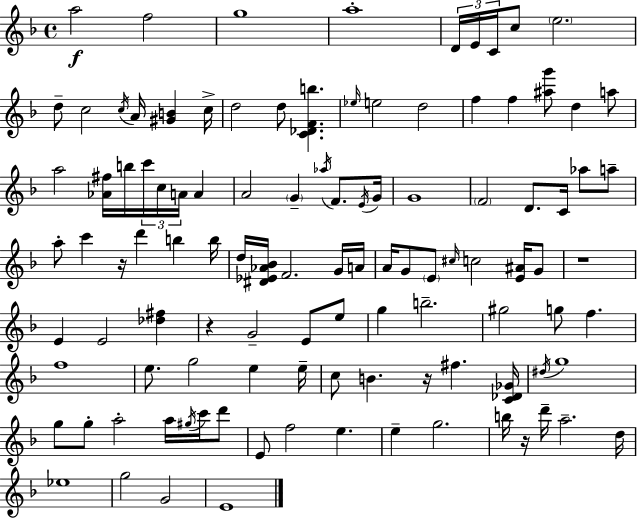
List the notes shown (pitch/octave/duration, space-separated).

A5/h F5/h G5/w A5/w 3(D4/s E4/s C4/s) C5/e E5/h. D5/e C5/h {C5/s} A4/s [G#4,B4]/q C5/s D5/h D5/e [C4,Db4,F4,B5]/q. {Eb5/s} E5/h D5/h F5/q F5/q [A#5,G6]/e D5/q A5/e A5/h [Ab4,F#5]/s B5/s 3(C6/s C5/s A4/s) A4/q A4/h G4/q {Ab5/s} F4/e. {E4/s} G4/s G4/w F4/h D4/e. C4/s Ab5/e A5/e A5/e C6/q R/s D6/q B5/q B5/s D5/s [D#4,Eb4,Ab4,Bb4]/s F4/h. G4/s A4/s A4/s G4/e E4/e {C#5/s} C5/h [E4,A#4]/s G4/e R/w E4/q E4/h [Db5,F#5]/q R/q G4/h E4/e E5/e G5/q B5/h. G#5/h G5/e F5/q. F5/w E5/e. G5/h E5/q E5/s C5/e B4/q. R/s F#5/q. [C4,Db4,Gb4]/s {D#5/s} G5/w G5/e G5/e A5/h A5/s {G#5/s} C6/s D6/e E4/e F5/h E5/q. E5/q G5/h. B5/s R/s D6/s A5/h. D5/s Eb5/w G5/h G4/h E4/w